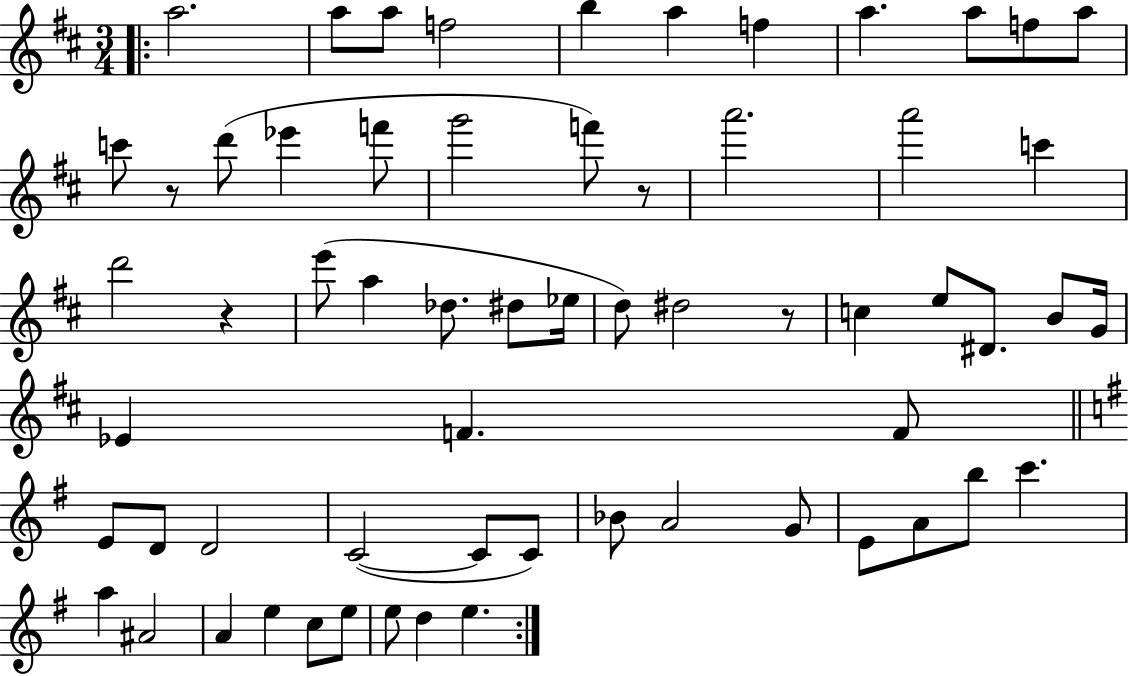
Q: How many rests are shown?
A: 4